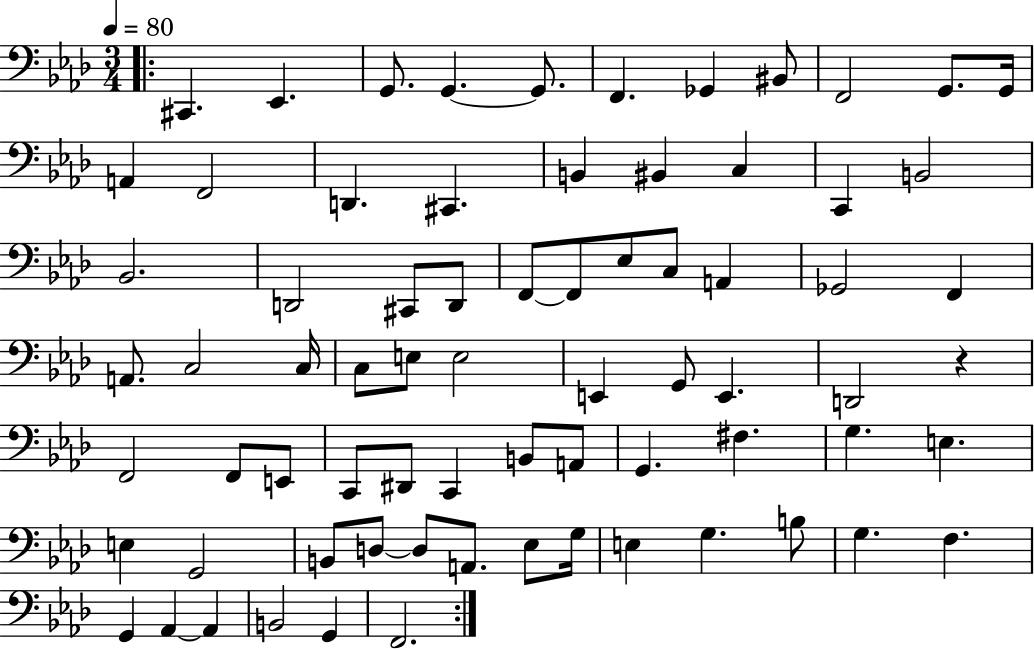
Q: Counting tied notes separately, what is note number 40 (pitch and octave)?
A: E2